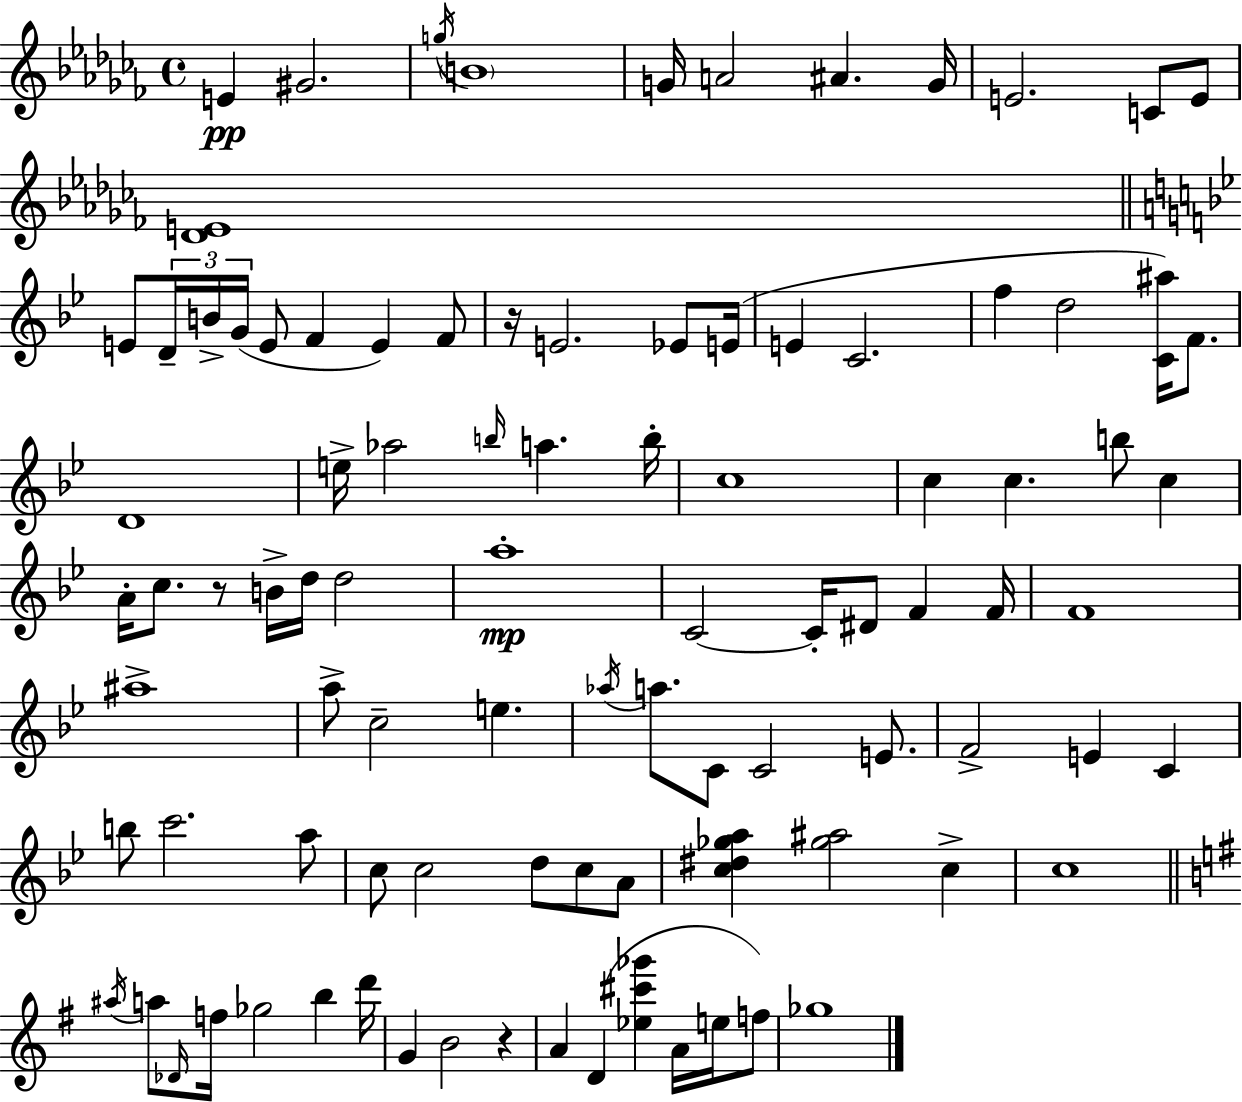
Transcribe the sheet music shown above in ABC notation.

X:1
T:
M:C
L:1/8
K:Abm
!pp!=E2 ^G6 | {/=g/2} =B8 | =G/2 =A4 ^A3 =G/2 | =E6 =C =E |
[D=E]8 ||
K:Bb
=E (3!tenuto!D/2 !accent!=B/2 (G/2 =E F2 =E2) F | z/2 =E6 _E (=E/2 | =E2 C6 | f2 d4 [C^a]/2) F3/2 |
D8 | !accent!=e/2 _a4 {=b/2} =a3 .=b/2 | c8 | c2 c3 =b c2 |
.A/2 c3/2 z !accent!=B/2 d/2 d4 | !mp!.a8 | C4- .C/2 ^D F2 F/2 | F8 |
!accent!^a8 | !accent!a !tenuto!c4 =e3 | {/_a/2} =a3/2 C C4 =E3/2 | !accent!F4 =E2 C2 |
=b c'6 a | c c4 d c A | [c^d_ga]2 [_g^a]4 !accent!c2 | c8 ||
K:Em
{/^a/2} =a {_D/2} =f/2 _g4 b2 =d'/2 | G2 B4 z2 | A2 (D2 [_e^c'_g']2 A/2 =e/2 =f) | _g8 |]